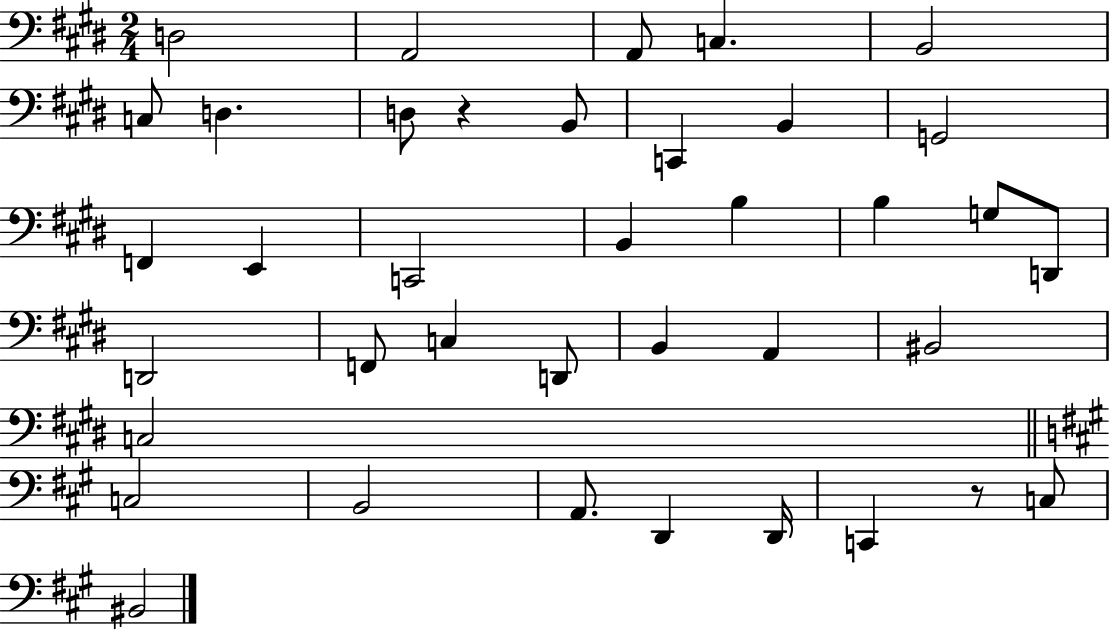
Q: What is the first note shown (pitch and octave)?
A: D3